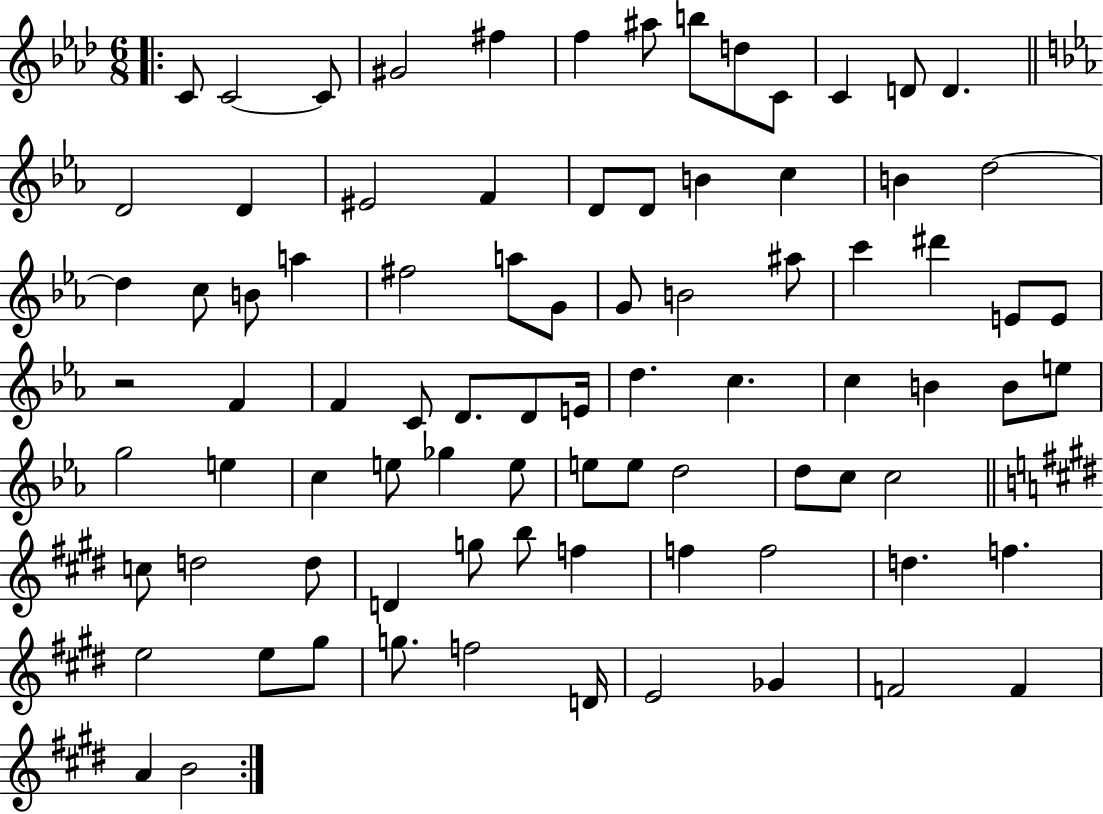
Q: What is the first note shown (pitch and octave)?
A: C4